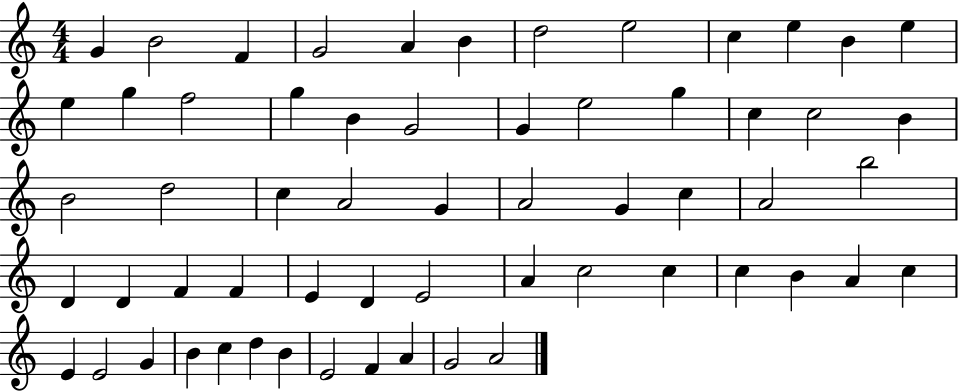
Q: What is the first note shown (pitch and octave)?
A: G4